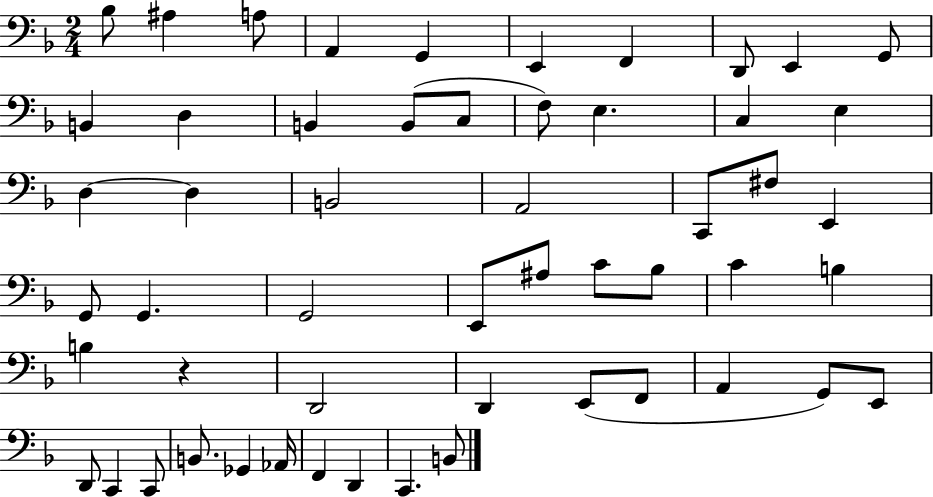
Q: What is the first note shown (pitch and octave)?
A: Bb3